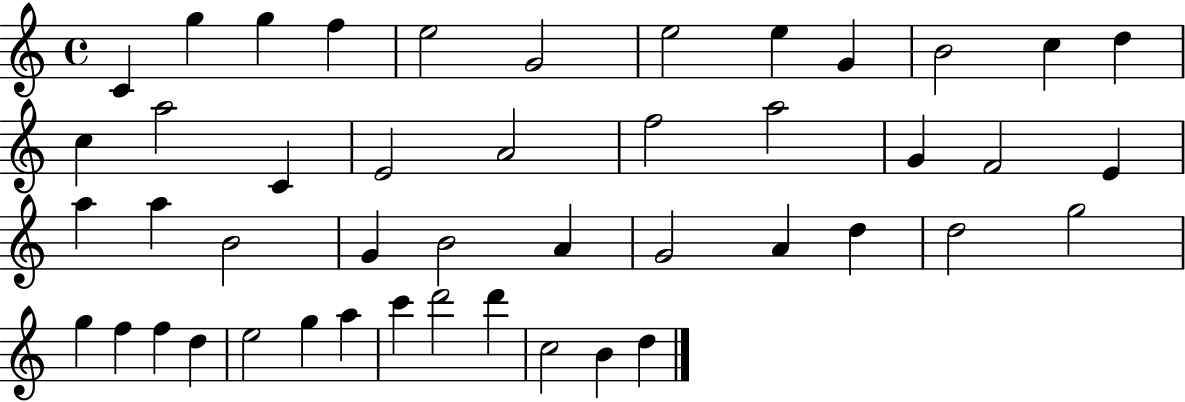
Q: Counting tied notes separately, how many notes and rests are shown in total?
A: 46